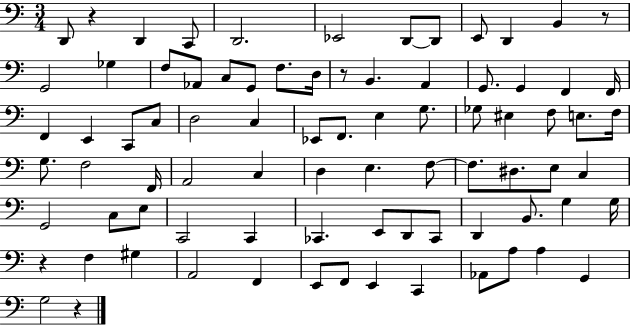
{
  \clef bass
  \numericTimeSignature
  \time 3/4
  \key c \major
  d,8 r4 d,4 c,8 | d,2. | ees,2 d,8~ d,8 | e,8 d,4 b,4 r8 | \break g,2 ges4 | f8 aes,8 c8 g,8 f8. d16 | r8 b,4. a,4 | g,8. g,4 f,4 f,16 | \break f,4 e,4 c,8 c8 | d2 c4 | ees,8 f,8. e4 g8. | ges8 eis4 f8 e8. f16 | \break g8. f2 f,16 | a,2 c4 | d4 e4. f8~ | f8. dis8. e8 c4 | \break g,2 c8 e8 | c,2 c,4 | ces,4. e,8 d,8 ces,8 | d,4 b,8. g4 g16 | \break r4 f4 gis4 | a,2 f,4 | e,8 f,8 e,4 c,4 | aes,8 a8 a4 g,4 | \break g2 r4 | \bar "|."
}